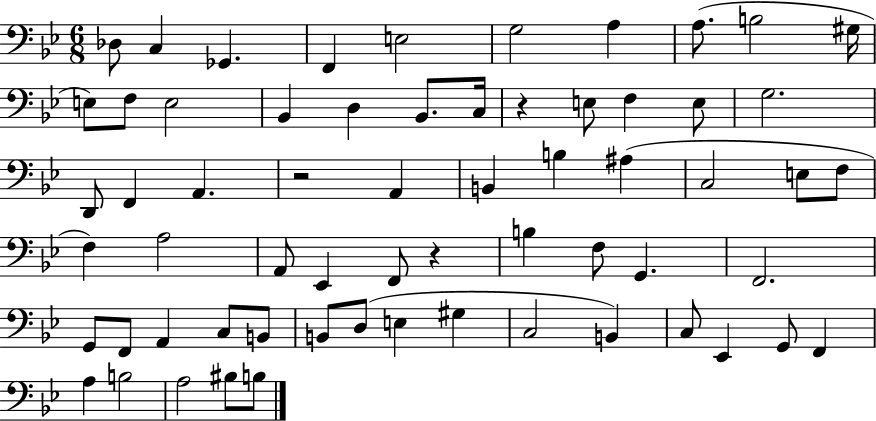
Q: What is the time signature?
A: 6/8